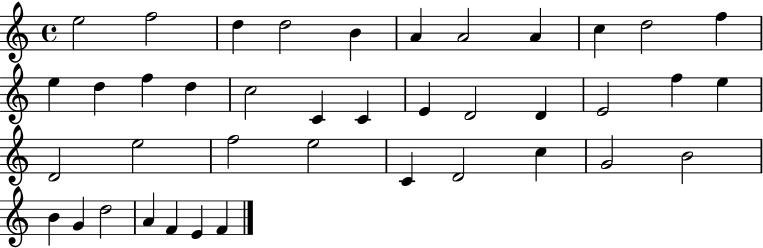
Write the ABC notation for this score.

X:1
T:
M:C
L:1/8
K:C
e4 f4 | d2 d4 B2 | A2 A4 A2 | c2 d4 f2 |
e2 d2 f2 d2 | c4 C2 C2 | E2 D4 D2 | E4 f2 e2 |
D4 e4 | f4 e4 | C2 D4 c2 | G4 B4 |
B2 G2 d4 | A2 F2 E2 F2 |]